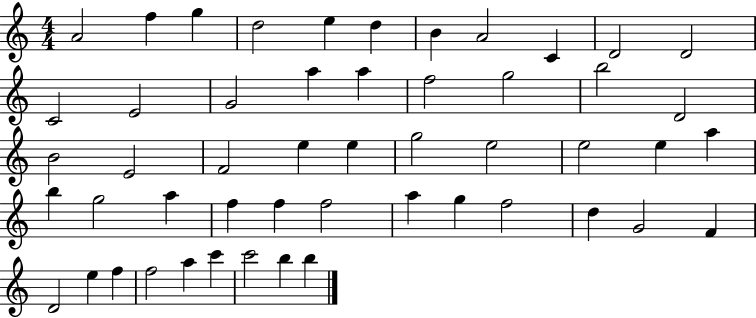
{
  \clef treble
  \numericTimeSignature
  \time 4/4
  \key c \major
  a'2 f''4 g''4 | d''2 e''4 d''4 | b'4 a'2 c'4 | d'2 d'2 | \break c'2 e'2 | g'2 a''4 a''4 | f''2 g''2 | b''2 d'2 | \break b'2 e'2 | f'2 e''4 e''4 | g''2 e''2 | e''2 e''4 a''4 | \break b''4 g''2 a''4 | f''4 f''4 f''2 | a''4 g''4 f''2 | d''4 g'2 f'4 | \break d'2 e''4 f''4 | f''2 a''4 c'''4 | c'''2 b''4 b''4 | \bar "|."
}